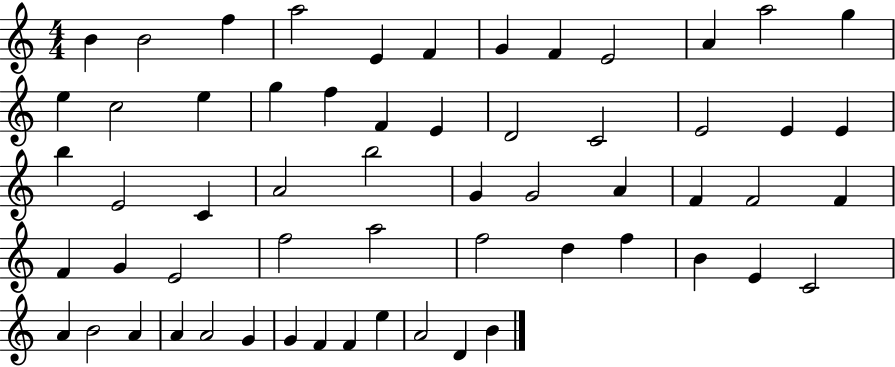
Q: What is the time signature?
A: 4/4